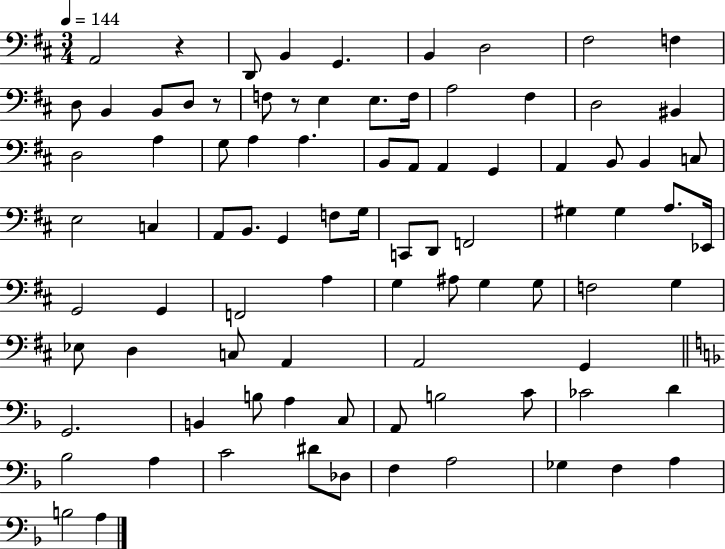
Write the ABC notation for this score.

X:1
T:
M:3/4
L:1/8
Q:1/4=144
K:D clef=bass
A,,4 z2 | D,, B,,2 G,,3 | B,,2 D,4 | F,4 =F,2 |
D, B,,2 B,, D, z | =F, z E,2 E,3/2 =F,/2 | A,4 F,2 | D,4 ^B,,2 |
D,4 A,2 | G, A,2 A,3 | B,, A,, A,,2 G,,2 | A,,2 B,, B,,2 =C, |
E,4 =C,2 | A,, B,,3/2 G,,2 =F, G,/2 | =C,, D,, =F,,4 | ^G,2 ^G,2 A,3/2 _E,,/2 |
G,,4 G,,2 | =F,,4 A,2 | G,2 ^A, G,2 G, | =F,4 G,2 |
_E, D,2 =C, A,,2 | A,,4 G,,2 ||
K:F clef=bass
G,,6 | =B,,2 =B, A,2 C, | A,, =B,4 C | _C4 D2 |
B,4 A,2 | C4 ^D _D, | F,2 A,4 | _G,2 F,2 A,2 |
=B,4 A,2 |]